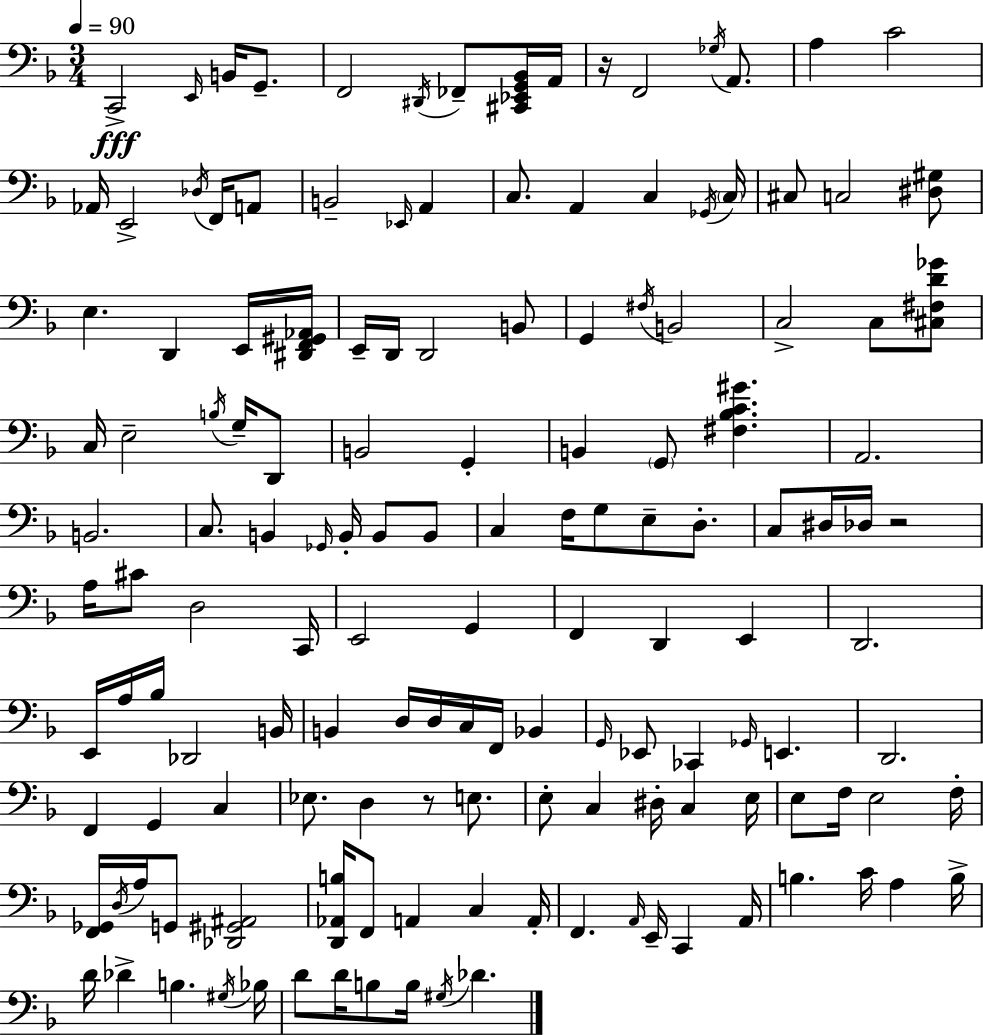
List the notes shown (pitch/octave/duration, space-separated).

C2/h {E2/s} B2/s G2/e. F2/h {D#2/s} Fb2/e [C#2,Eb2,G2,Bb2]/s A2/s R/s F2/h {Gb3/s} A2/e. A3/q C4/h Ab2/s E2/h {Db3/s} F2/s A2/e B2/h {Eb2/s} A2/q C3/e. A2/q C3/q {Gb2/s} C3/s C#3/e C3/h [D#3,G#3]/e E3/q. D2/q E2/s [D#2,F2,G#2,Ab2]/s E2/s D2/s D2/h B2/e G2/q {F#3/s} B2/h C3/h C3/e [C#3,F#3,D4,Gb4]/e C3/s E3/h {B3/s} G3/s D2/e B2/h G2/q B2/q G2/e [F#3,Bb3,C4,G#4]/q. A2/h. B2/h. C3/e. B2/q {Gb2/s} B2/s B2/e B2/e C3/q F3/s G3/e E3/e D3/e. C3/e D#3/s Db3/s R/h A3/s C#4/e D3/h C2/s E2/h G2/q F2/q D2/q E2/q D2/h. E2/s A3/s Bb3/s Db2/h B2/s B2/q D3/s D3/s C3/s F2/s Bb2/q {G2/s} Eb2/e Cb2/q {Gb2/s} E2/q. D2/h. F2/q G2/q C3/q Eb3/e. D3/q R/e E3/e. E3/e C3/q D#3/s C3/q E3/s E3/e F3/s E3/h F3/s [F2,Gb2]/s {D3/s} A3/s G2/e [Db2,G#2,A#2]/h [D2,Ab2,B3]/s F2/e A2/q C3/q A2/s F2/q. {A2/s} E2/s C2/q A2/s B3/q. C4/s A3/q B3/s D4/s Db4/q B3/q. {G#3/s} Bb3/s D4/e D4/s B3/e B3/s {G#3/s} Db4/q.